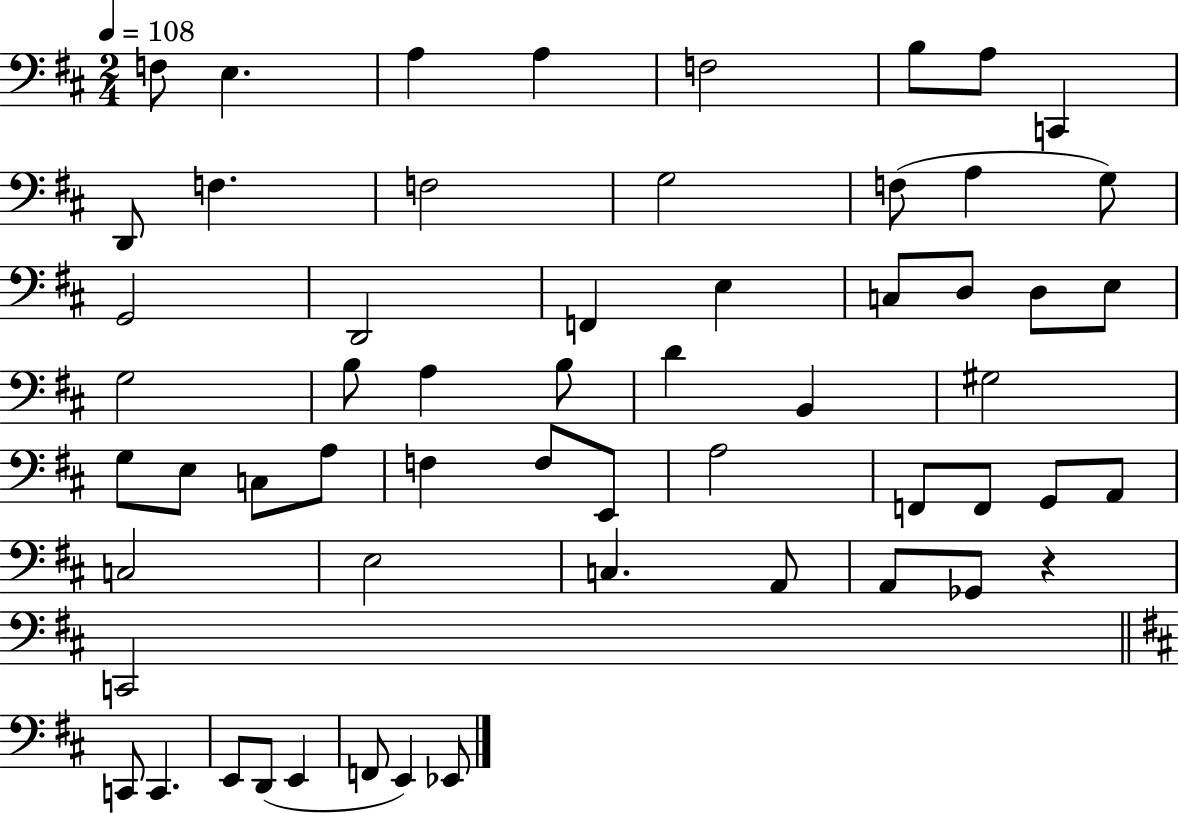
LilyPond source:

{
  \clef bass
  \numericTimeSignature
  \time 2/4
  \key d \major
  \tempo 4 = 108
  f8 e4. | a4 a4 | f2 | b8 a8 c,4 | \break d,8 f4. | f2 | g2 | f8( a4 g8) | \break g,2 | d,2 | f,4 e4 | c8 d8 d8 e8 | \break g2 | b8 a4 b8 | d'4 b,4 | gis2 | \break g8 e8 c8 a8 | f4 f8 e,8 | a2 | f,8 f,8 g,8 a,8 | \break c2 | e2 | c4. a,8 | a,8 ges,8 r4 | \break c,2 | \bar "||" \break \key b \minor c,8 c,4. | e,8 d,8( e,4 | f,8 e,4) ees,8 | \bar "|."
}